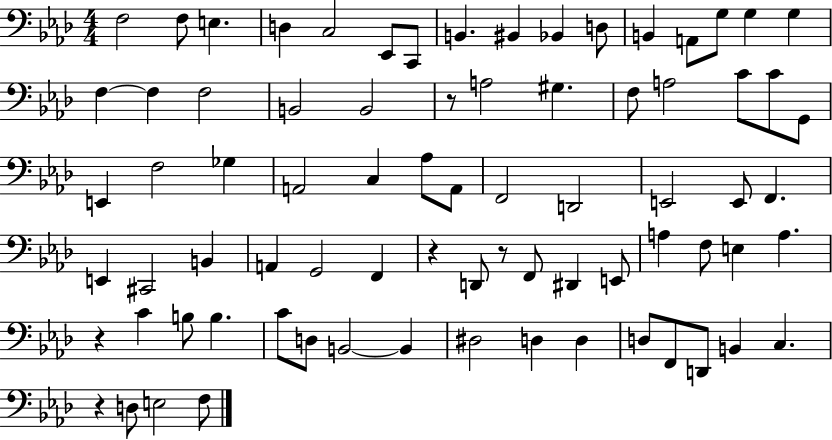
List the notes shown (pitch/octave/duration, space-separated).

F3/h F3/e E3/q. D3/q C3/h Eb2/e C2/e B2/q. B#2/q Bb2/q D3/e B2/q A2/e G3/e G3/q G3/q F3/q F3/q F3/h B2/h B2/h R/e A3/h G#3/q. F3/e A3/h C4/e C4/e G2/e E2/q F3/h Gb3/q A2/h C3/q Ab3/e A2/e F2/h D2/h E2/h E2/e F2/q. E2/q C#2/h B2/q A2/q G2/h F2/q R/q D2/e R/e F2/e D#2/q E2/e A3/q F3/e E3/q A3/q. R/q C4/q B3/e B3/q. C4/e D3/e B2/h B2/q D#3/h D3/q D3/q D3/e F2/e D2/e B2/q C3/q. R/q D3/e E3/h F3/e